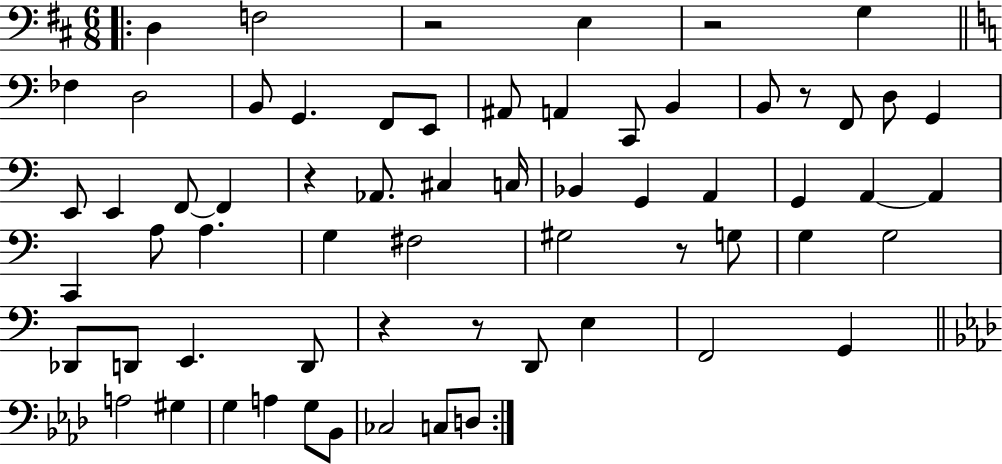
{
  \clef bass
  \numericTimeSignature
  \time 6/8
  \key d \major
  \repeat volta 2 { \bar ".|:" d4 f2 | r2 e4 | r2 g4 | \bar "||" \break \key a \minor fes4 d2 | b,8 g,4. f,8 e,8 | ais,8 a,4 c,8 b,4 | b,8 r8 f,8 d8 g,4 | \break e,8 e,4 f,8~ f,4 | r4 aes,8. cis4 c16 | bes,4 g,4 a,4 | g,4 a,4~ a,4 | \break c,4 a8 a4. | g4 fis2 | gis2 r8 g8 | g4 g2 | \break des,8 d,8 e,4. d,8 | r4 r8 d,8 e4 | f,2 g,4 | \bar "||" \break \key aes \major a2 gis4 | g4 a4 g8 bes,8 | ces2 c8 d8 | }
}